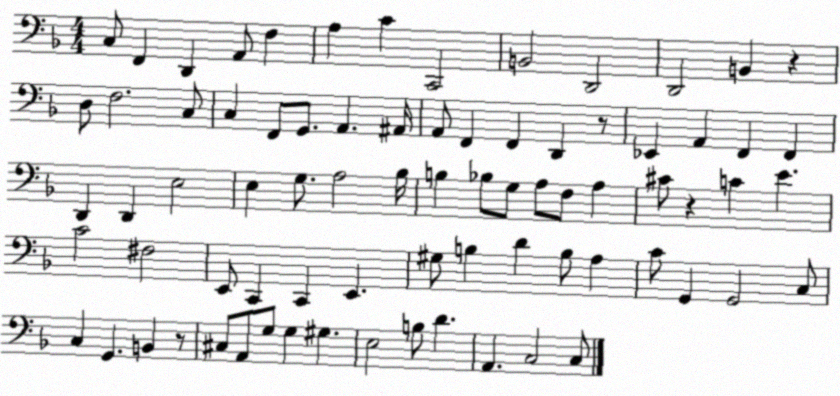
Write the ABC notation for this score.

X:1
T:
M:4/4
L:1/8
K:F clef=bass
C, F,,2 D,,2 A,, F,2 | A,2 C2 C,,4 | =B,,4 D,,4 | D,,4 =B,,2 z2 |
D, F,6 C, | C,2 F,, G,,3/2 A,,3 ^A,,/2 | A,, F,,2 F,,2 D,,2 z | _E,,2 A,,2 F,,2 F,,2 |
D,,2 D,,2 E,4 | E,2 G,3/2 A,4 B,/2 | =B,2 _B, G, A, F, A,2 | ^C z2 =C2 E3 |
C4 ^F,4 | E,, C,,2 C,,2 E,,3 | ^G, =B,2 D2 =B, A,2 | C G,,2 G,,4 C, |
C,2 G,,3 =B,,2 z | ^C, A,, G, G,2 ^G,3 | E,4 =B, D3 | A,,3 C,4 C, |]